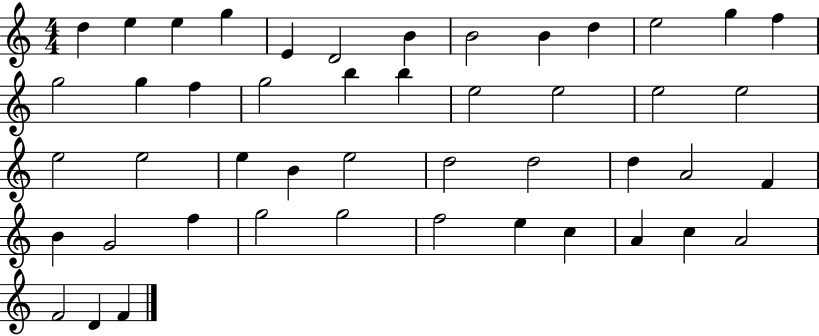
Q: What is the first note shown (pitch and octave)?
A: D5